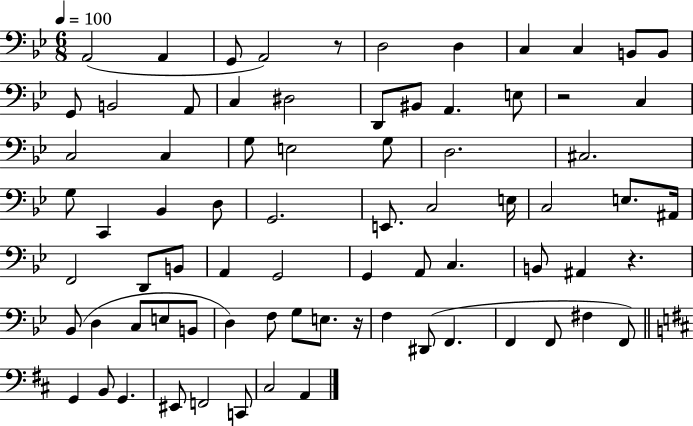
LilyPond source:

{
  \clef bass
  \numericTimeSignature
  \time 6/8
  \key bes \major
  \tempo 4 = 100
  a,2( a,4 | g,8 a,2) r8 | d2 d4 | c4 c4 b,8 b,8 | \break g,8 b,2 a,8 | c4 dis2 | d,8 bis,8 a,4. e8 | r2 c4 | \break c2 c4 | g8 e2 g8 | d2. | cis2. | \break g8 c,4 bes,4 d8 | g,2. | e,8. c2 e16 | c2 e8. ais,16 | \break f,2 d,8 b,8 | a,4 g,2 | g,4 a,8 c4. | b,8 ais,4 r4. | \break bes,8( d4 c8 e8 b,8 | d4) f8 g8 e8. r16 | f4 dis,8( f,4. | f,4 f,8 fis4 f,8) | \break \bar "||" \break \key b \minor g,4 b,8 g,4. | eis,8 f,2 c,8 | cis2 a,4 | \bar "|."
}